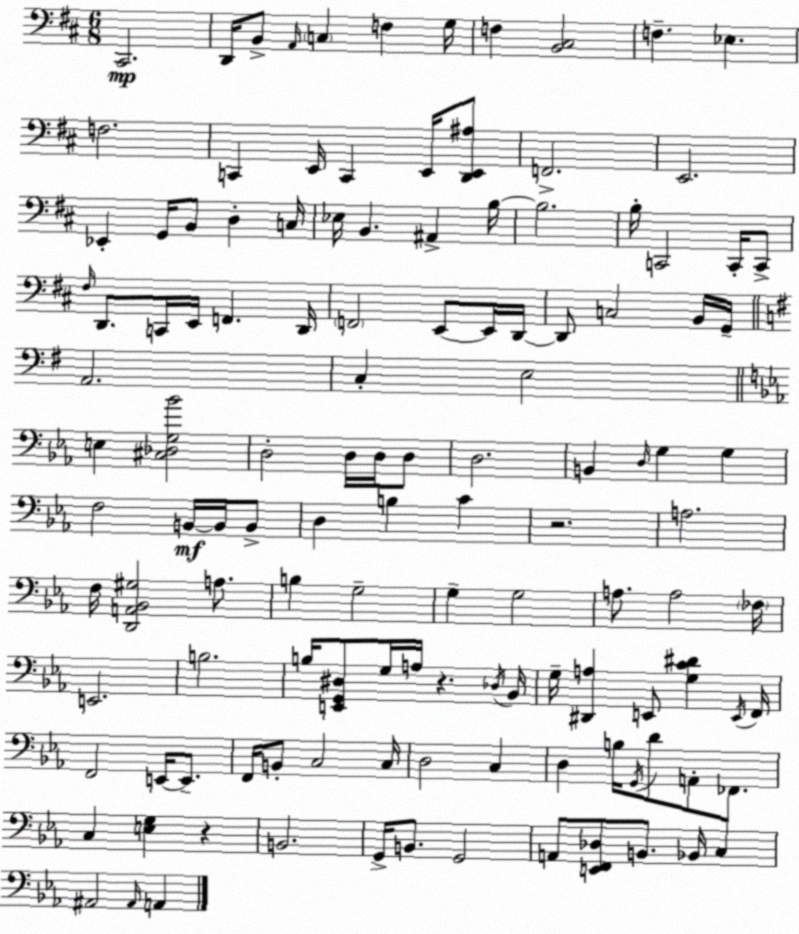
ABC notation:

X:1
T:
M:6/8
L:1/8
K:D clef=bass
!mp!C,,6 | D,,/2 !accent!B,, {A,,/2} =C,2 =F,2 G,/2 | =F,2 [B,,C,]4 | !tenuto!=F,3 _E,3 |
=F,6 | =C,,2 E,,/2 =C,,2 E,,/2 [D,,E,,^A,] | !accent!=F,,6 | E,,6 |
._E,,2 G,,/2 B,, .D,2 =C,/2 | _E,/2 B,,3 !accent!^A,,2 B,/2- | B,6 | .B,/2 =C,,4 .=C,,/2 !accent!=C,, |
{F,/2} D,,3/2 =C,,/2 E,,/2 =F,,3 D,,/2 | =F,,4 E,,- E,,/2 D,,/2- | D,, =C,4 B,,/2 !tenuto!G,,/2 ||
K:G clef=bass
A,,6 | .C,2 E,4 ||
K:Eb clef=bass
=E,2 [^C,_D,G,B]4 | .D,4 D,/2 D,/2 D, | D,6 | =B,,2 {D,/2} G,2 G,2 |
F,4 !mf!=B,,/2- =B,,/2 !accent!=B,, | D,2 =B,2 C2 | z6 | =A,6 |
F,/2 [D,,=A,,B,,^G,]4 =A,3/2 | =B,2 !tenuto!G,4 | !tenuto!G,2 G,4 | =A,3/2 =A,4 _F,/2 |
=E,,6 | =B,6 | =B,/2 [=E,,G,,^D,] G,/2 =A,/2 z3 {/_D,/2} _B,,/2 | !tenuto!G,/2 [^D,,=A,]2 =E,, [G,C^D]2 {/=E,,/2} F,,/2 |
F,,4 =E,,/2- !tenuto!=E,,3/2 | F,,/2 .=B,, C,4 C,/2 | D,4 C,2 | D,2 =B,/2 {/G,,/2} D .=A,, _F,,3/2 |
C,2 [=E,G,]2 z2 | =B,,6 | !accent!G,,/2 =B,,3/2 G,,4 | =A,, [=E,,F,,_D,] =B,,3/2 _B,,/2 C,2 |
^A,,4 {^A,,/2} =A,,2 |]